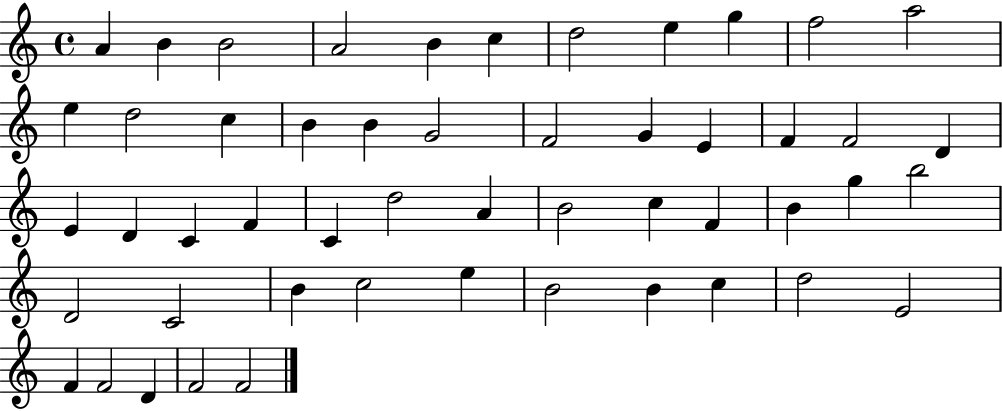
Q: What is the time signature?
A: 4/4